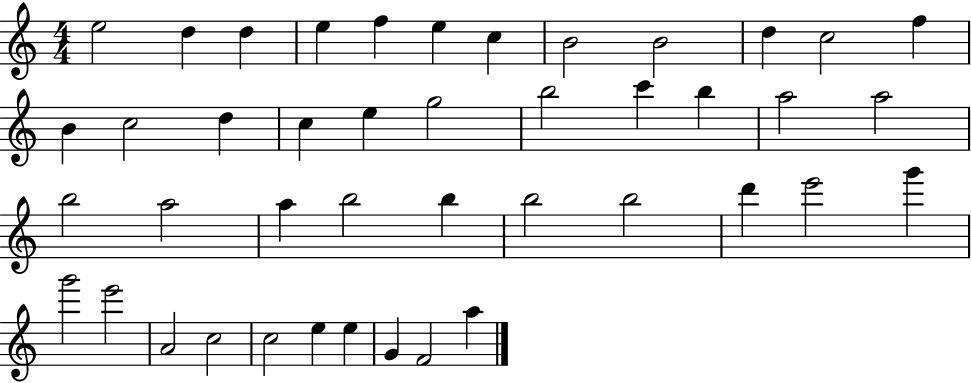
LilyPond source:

{
  \clef treble
  \numericTimeSignature
  \time 4/4
  \key c \major
  e''2 d''4 d''4 | e''4 f''4 e''4 c''4 | b'2 b'2 | d''4 c''2 f''4 | \break b'4 c''2 d''4 | c''4 e''4 g''2 | b''2 c'''4 b''4 | a''2 a''2 | \break b''2 a''2 | a''4 b''2 b''4 | b''2 b''2 | d'''4 e'''2 g'''4 | \break g'''2 e'''2 | a'2 c''2 | c''2 e''4 e''4 | g'4 f'2 a''4 | \break \bar "|."
}